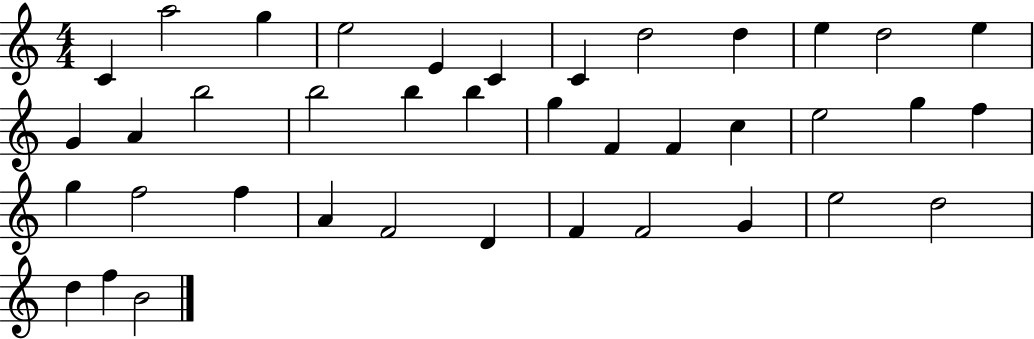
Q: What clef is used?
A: treble